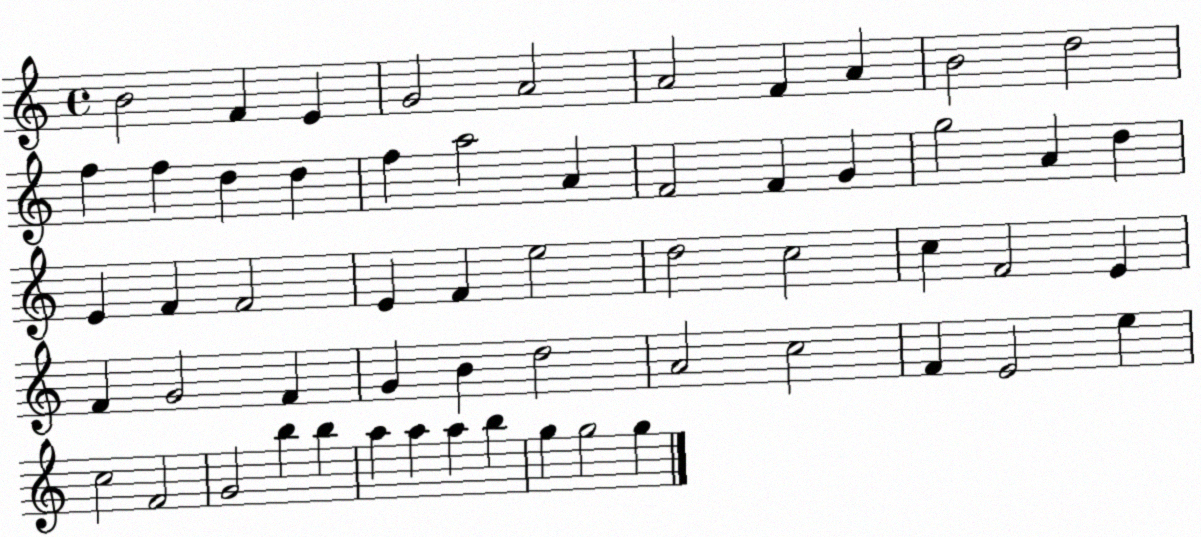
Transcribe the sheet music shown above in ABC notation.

X:1
T:
M:C
L:1/8
K:C
B4 F2 E2 | G4 A4 | A4 F2 A2 | B4 d4 |
f2 f2 d2 d2 | f2 a4 A2 | F4 F2 G2 | g4 A2 d2 |
E2 F2 F4 | E2 F2 e4 | d4 c4 | c2 F4 E2 |
F2 G4 F2 | G2 B2 d4 | A4 c4 | F2 E4 e2 |
c4 F4 | G4 b2 b2 | a2 a2 a2 b2 | g2 g4 g2 |]